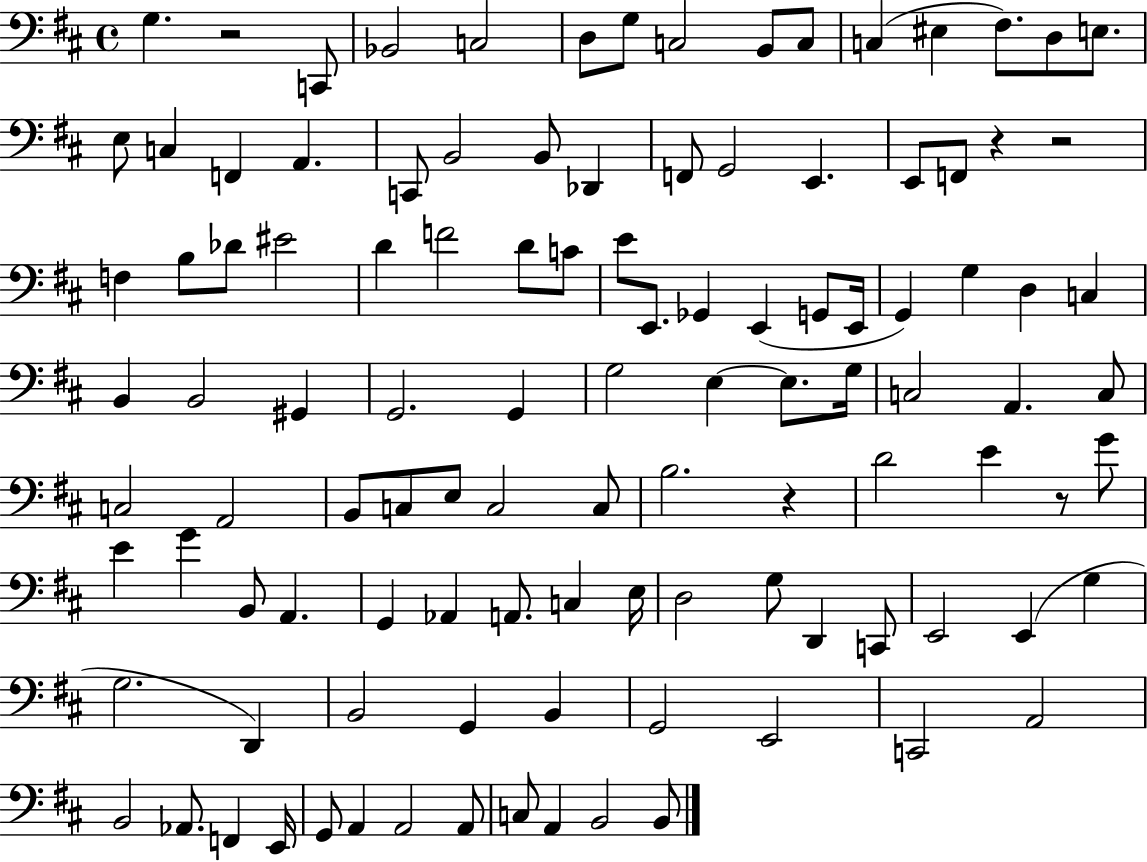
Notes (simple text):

G3/q. R/h C2/e Bb2/h C3/h D3/e G3/e C3/h B2/e C3/e C3/q E#3/q F#3/e. D3/e E3/e. E3/e C3/q F2/q A2/q. C2/e B2/h B2/e Db2/q F2/e G2/h E2/q. E2/e F2/e R/q R/h F3/q B3/e Db4/e E#4/h D4/q F4/h D4/e C4/e E4/e E2/e. Gb2/q E2/q G2/e E2/s G2/q G3/q D3/q C3/q B2/q B2/h G#2/q G2/h. G2/q G3/h E3/q E3/e. G3/s C3/h A2/q. C3/e C3/h A2/h B2/e C3/e E3/e C3/h C3/e B3/h. R/q D4/h E4/q R/e G4/e E4/q G4/q B2/e A2/q. G2/q Ab2/q A2/e. C3/q E3/s D3/h G3/e D2/q C2/e E2/h E2/q G3/q G3/h. D2/q B2/h G2/q B2/q G2/h E2/h C2/h A2/h B2/h Ab2/e. F2/q E2/s G2/e A2/q A2/h A2/e C3/e A2/q B2/h B2/e